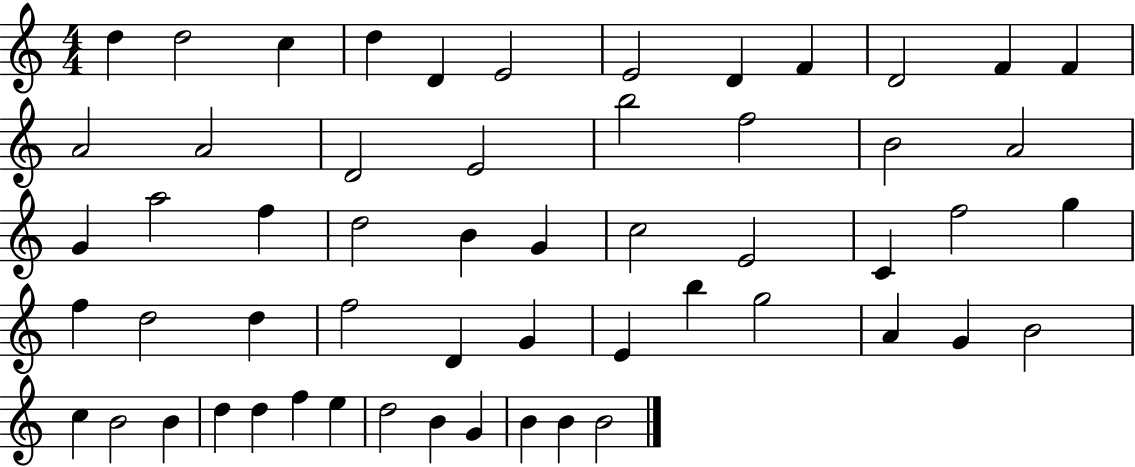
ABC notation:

X:1
T:
M:4/4
L:1/8
K:C
d2 d4 c2 | d2 D2 E4 | E4 D2 F2 | D4 F2 F2 |
A4 A4 | D4 E4 | b4 f4 | B4 A4 |
G2 a4 f2 | d4 B2 G2 | c4 E4 | C2 f4 g2 |
f2 d4 d2 | f4 D2 G2 | E2 b2 g4 | A2 G2 B4 |
c2 B4 B2 | d2 d2 f2 e2 | d4 B2 G2 | B2 B2 B4 |]